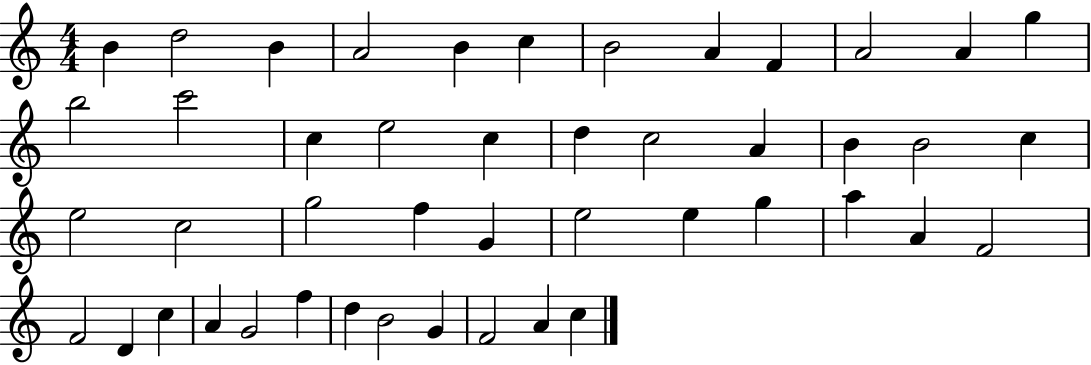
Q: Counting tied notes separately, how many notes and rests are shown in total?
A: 46